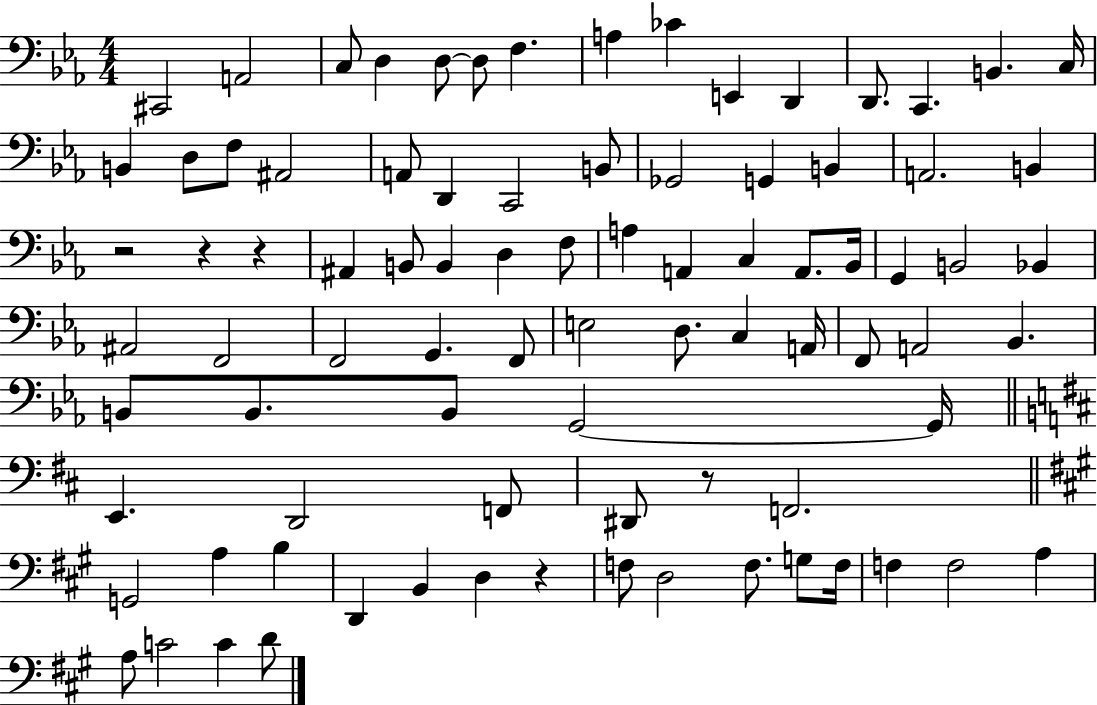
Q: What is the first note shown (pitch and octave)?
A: C#2